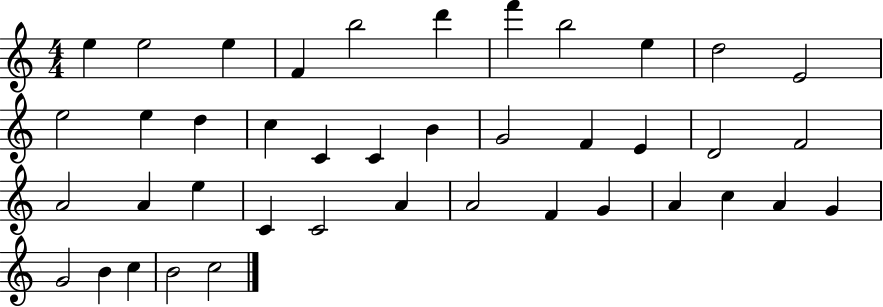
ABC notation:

X:1
T:
M:4/4
L:1/8
K:C
e2 e4 e2 | F2 b4 d'2 | f'2 b4 e2 | d4 E4 |
e4 e2 d2 | c2 C2 C2 B2 | G4 F2 E2 | D4 F4 |
A4 A2 e2 | C2 C4 A2 | A4 F2 G2 | A2 c2 A2 G2 |
G4 B2 c2 | B4 c4 |]